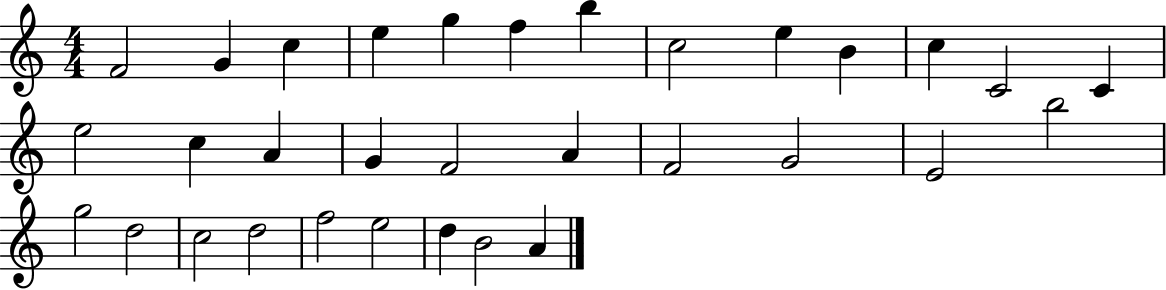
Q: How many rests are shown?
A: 0